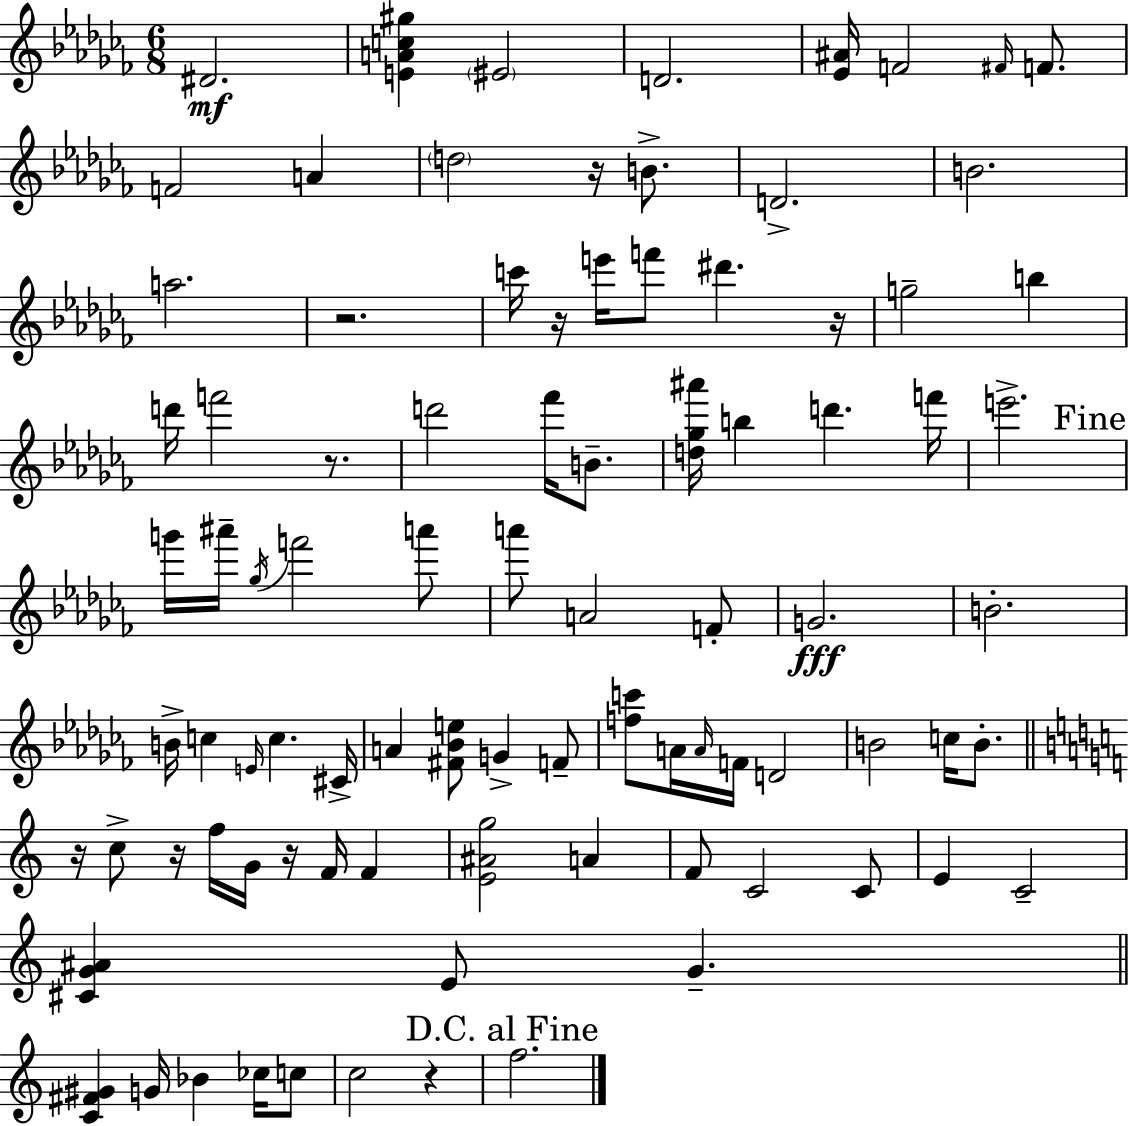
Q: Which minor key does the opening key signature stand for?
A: Ab minor